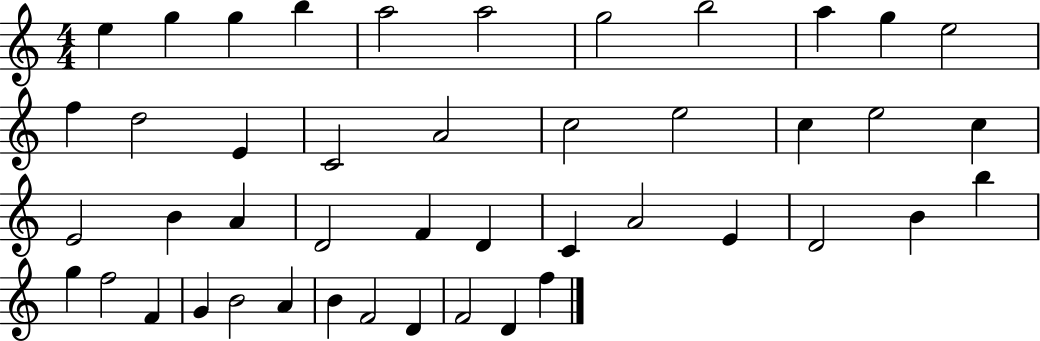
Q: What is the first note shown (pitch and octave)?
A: E5